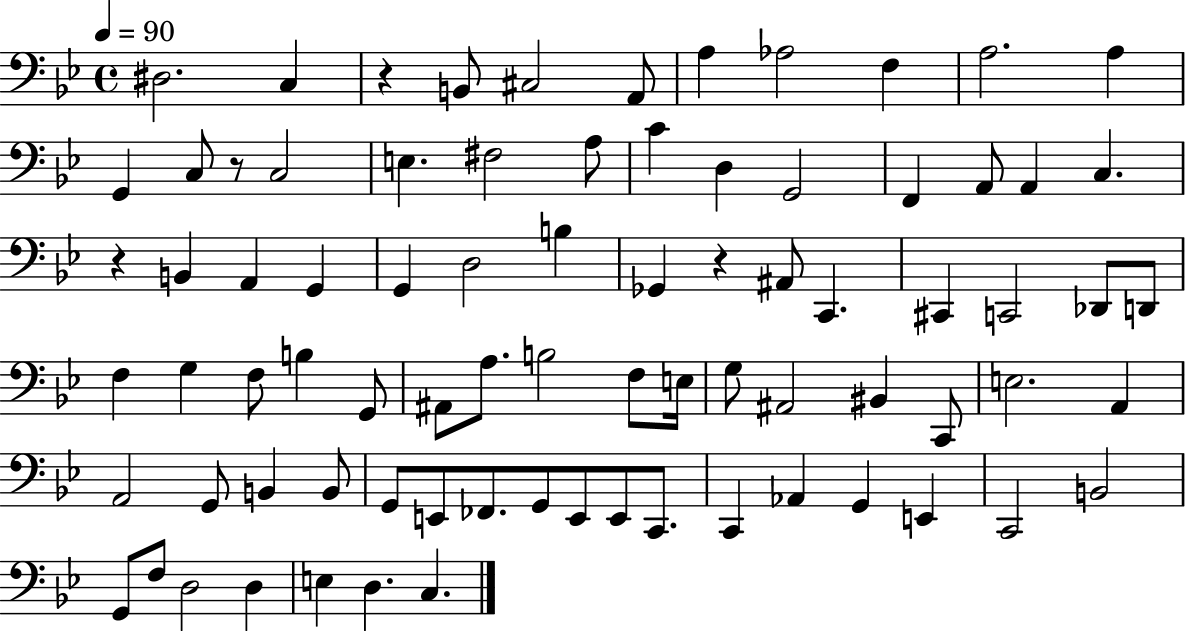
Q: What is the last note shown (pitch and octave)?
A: C3